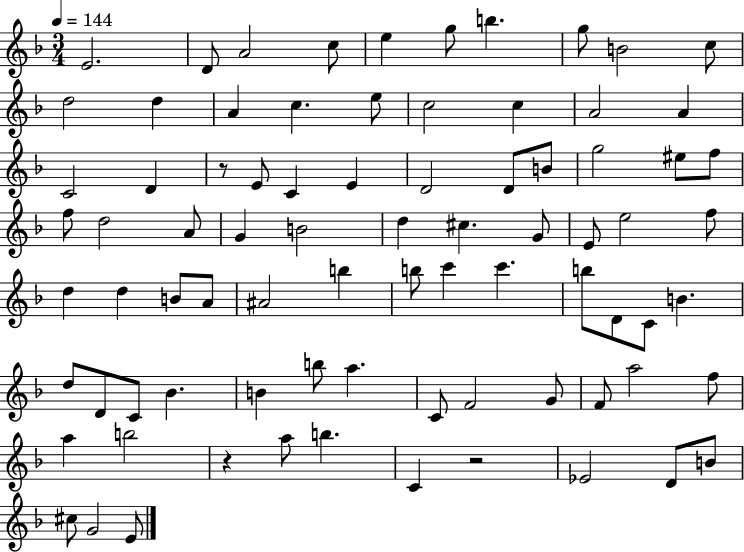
X:1
T:
M:3/4
L:1/8
Q:1/4=144
K:F
E6 | D A4 c | e2 g =b3 | g =B4 c |
d4 d2 | A2 c3 e | c4 c2 | A4 A2 |
C4 D2 | z E C2 E2 | D4 D =B | g4 ^e f |
f d4 A | G2 =B4 | d2 ^c3 G | E e4 f |
d2 d2 =B A | ^A4 =b2 | =b c'2 c'3 | =b D C =B3 |
d D C B3 | =B2 =b a3 | C F4 G | F a4 f |
a2 =b4 | z2 a =b3 | C2 z4 | _E4 D =B |
^c G4 E |]